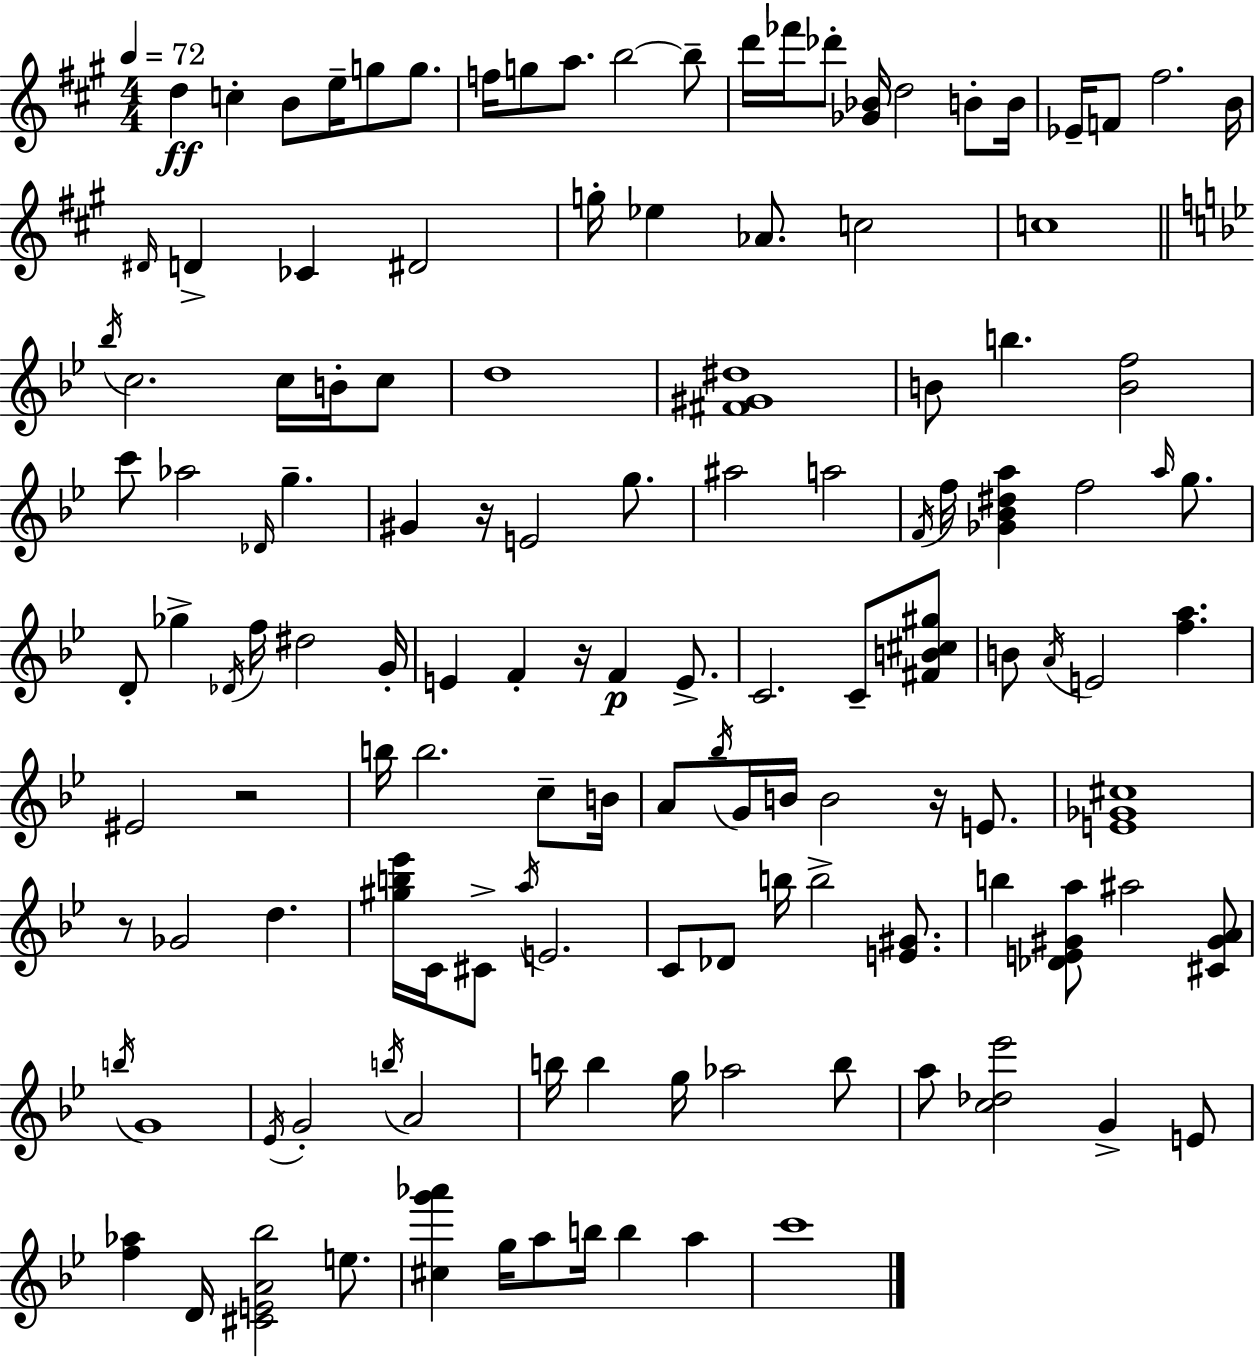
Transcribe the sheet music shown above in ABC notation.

X:1
T:
M:4/4
L:1/8
Q:1/4=72
K:A
!ff!d2 .=c2 B !tenuto!e/2 =g =g3/2 | =f/2 =g a3/2 b4- !tenuto!b | d'/2 _f'/2 ._d' [_G_B]/2 =d4 .=B =B/2 | !tenuto!_E/2 =F ^f6 B/2 |
{^D/2} !accent!=D2 _C2 ^D4 | .=g/2 _e2 _A3/2 =c4 | =c8 ||
K:Gm
{/b/2} c6 c/2 .=B/2 c | d8 | [^F^G^d]8 | =B =b3 [=Bf]4 |
c' _a4 {_D/2} !tenuto!g3 | ^G2 z/2 =E4 =g3/2 | ^a4 =a4 | {/F/2} f/2 [_GB^da]2 f4 {a/2} =g3/2 |
.D !accent!_g2 {/_D/2} f/2 ^d4 .=G/2 | =E2 .F2 z/2 !p!F2 !accent!=E3/2 | C6 !tenuto!C [^F=B^c^g] | =B {/A/2} =E4 [fa]3 |
^E4 z4 | =b/2 =b6 !tenuto!c =B/2 | A {/b/2} G/2 =B/2 =B4 z/2 =E3/2 | [=E_G^c]8 |
z _G4 d3 | [^g=be']/2 C/2 !accent!^C {/a/2} =E6 | C _D =b/2 !accent!=b4 [=E^G]3/2 | =b2 [_D=E^Ga] ^a4 [^C^G=A] |
{/=b/2} G8 | {/E/2} .G4 {/=b/2} A4 | =b/2 =b2 g/2 _a4 =b | a [c_de']4 !accent!G2 =E |
[f_a]2 D/2 [^C=E=Ab]4 =e3/2 | [^cg'_a']2 g/2 =a =b/2 =b2 =a2 | c'8 |]